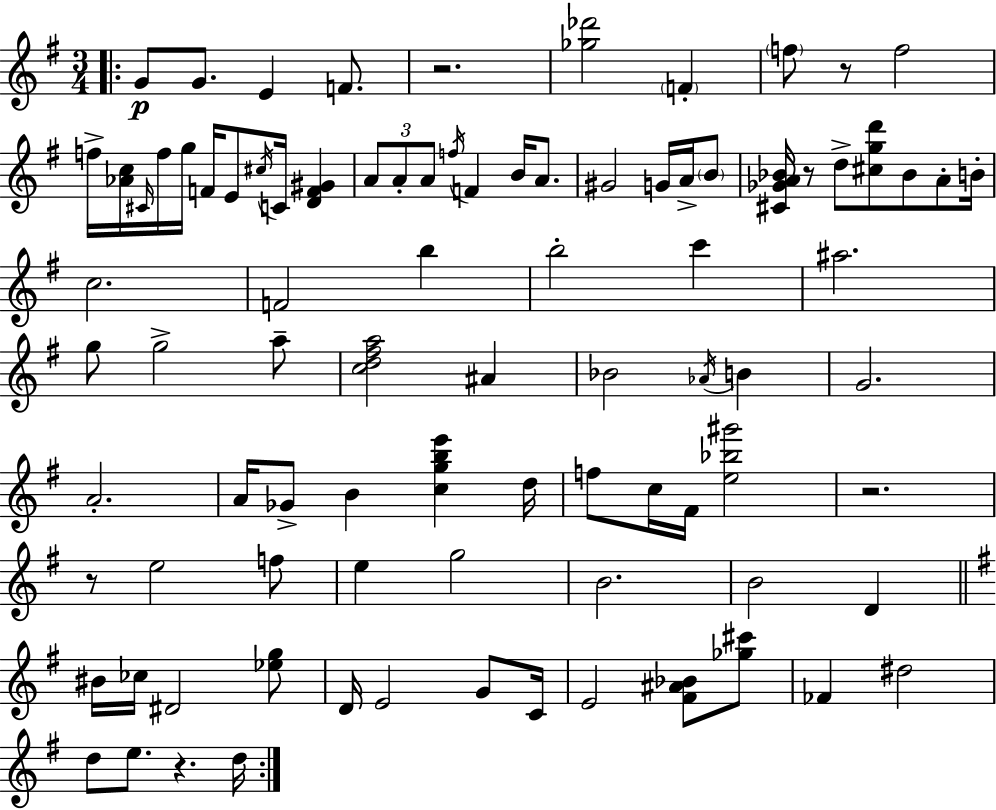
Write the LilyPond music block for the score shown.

{
  \clef treble
  \numericTimeSignature
  \time 3/4
  \key e \minor
  \repeat volta 2 { \bar ".|:" g'8\p g'8. e'4 f'8. | r2. | <ges'' des'''>2 \parenthesize f'4-. | \parenthesize f''8 r8 f''2 | \break f''16-> <aes' c''>16 \grace { cis'16 } f''16 g''16 f'16 e'8 \acciaccatura { cis''16 } c'16 <d' f' gis'>4 | \tuplet 3/2 { a'8 a'8-. a'8 } \acciaccatura { f''16 } f'4 b'16 a'8. | gis'2 g'16 a'16-> \parenthesize b'8 | <cis' ges' a' bes'>16 r8 d''8-> <cis'' g'' d'''>8 bes'8 a'8-. b'16-. | \break c''2. | f'2 b''4 | b''2-. c'''4 | ais''2. | \break g''8 g''2-> a''8-- | <c'' d'' fis'' a''>2 ais'4 | bes'2 \acciaccatura { aes'16 } b'4 | g'2. | \break a'2.-. | a'16 ges'8-> b'4 <c'' g'' b'' e'''>4 d''16 | f''8 c''16 fis'16 <e'' bes'' gis'''>2 | r2. | \break r8 e''2 f''8 | e''4 g''2 | b'2. | b'2 d'4 | \break \bar "||" \break \key g \major bis'16 ces''16 dis'2 <ees'' g''>8 | d'16 e'2 g'8 c'16 | e'2 <fis' ais' bes'>8 <ges'' cis'''>8 | fes'4 dis''2 | \break d''8 e''8. r4. d''16 | }
}